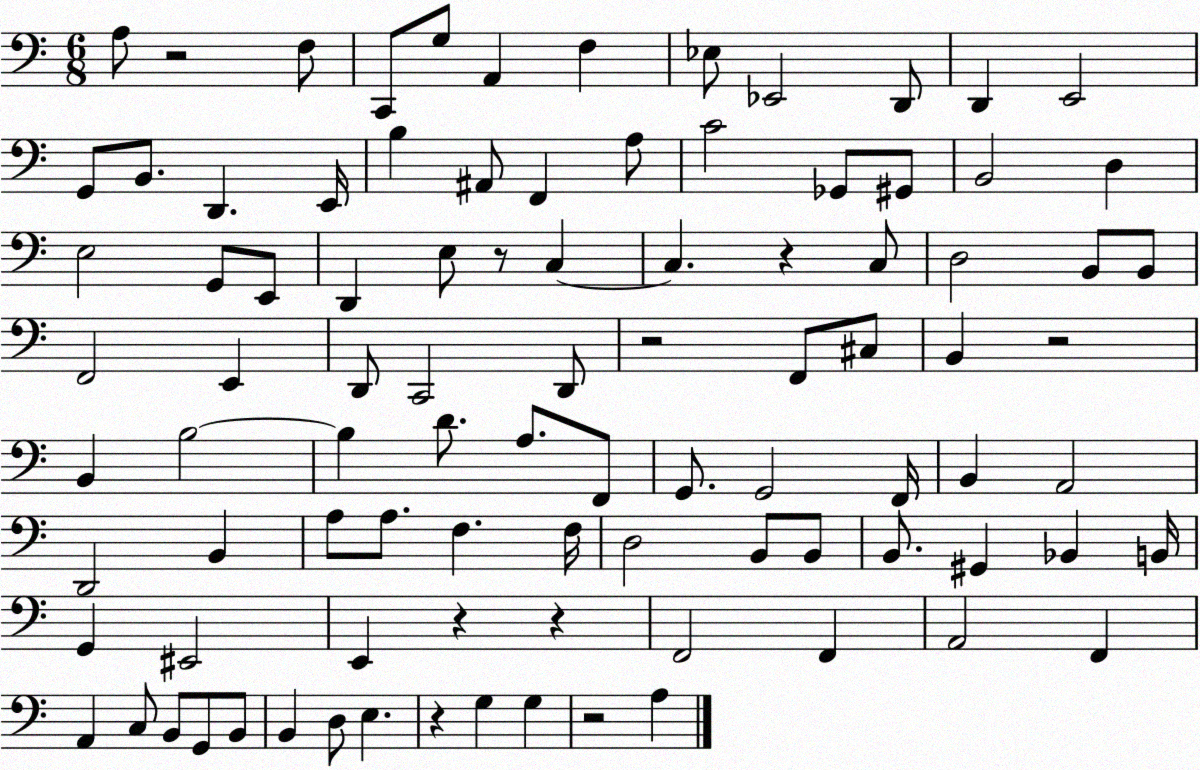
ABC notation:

X:1
T:
M:6/8
L:1/8
K:C clef=bass
A, z4 F, | C,, G, A,,2 F,2 | _E, _E,,4 D,, | D,,2 E,,4 |
G,, B,,3/2 D,,3 E,,/2 | B,2 ^A,, F,,2 =A, | C4 _G,, ^G,, | B,,4 D,2 |
E,4 G,, E,, | D,,2 E, z C,2- | C,3 z2 C, | D,4 B,, B,, |
F,,4 E,,2 | D,, C,,4 D,, | z4 F,, ^C, | B,,2 z4 |
B,,2 B,4- | B,2 D3/2 A,3/2 F,, | G,,3/2 G,,4 F,,/2 | B,,2 A,,4 |
D,,4 B,,2 | A, A,3/2 F,3 F,/2 | D,4 B,, B,, | B,,3/2 ^G,,2 _B,,2 =B,,/2 |
G,,2 ^E,,4 | E,,2 z2 z2 | F,,4 F,,2 | A,,4 F,,2 |
A,,2 C, B,, G,, B,, | B,,2 D, E,3 | z2 G,2 G,2 | z4 A,2 |]